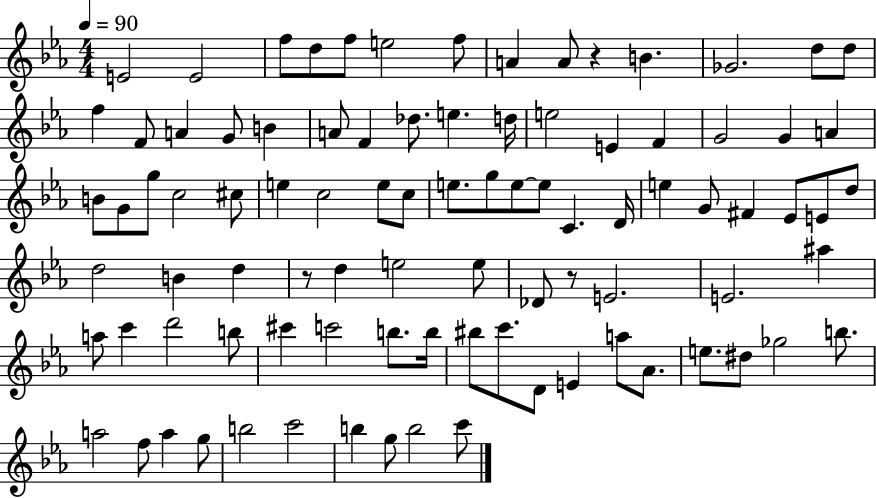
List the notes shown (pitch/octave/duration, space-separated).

E4/h E4/h F5/e D5/e F5/e E5/h F5/e A4/q A4/e R/q B4/q. Gb4/h. D5/e D5/e F5/q F4/e A4/q G4/e B4/q A4/e F4/q Db5/e. E5/q. D5/s E5/h E4/q F4/q G4/h G4/q A4/q B4/e G4/e G5/e C5/h C#5/e E5/q C5/h E5/e C5/e E5/e. G5/e E5/e E5/e C4/q. D4/s E5/q G4/e F#4/q Eb4/e E4/e D5/e D5/h B4/q D5/q R/e D5/q E5/h E5/e Db4/e R/e E4/h. E4/h. A#5/q A5/e C6/q D6/h B5/e C#6/q C6/h B5/e. B5/s B#5/e C6/e. D4/e E4/q A5/e Ab4/e. E5/e. D#5/e Gb5/h B5/e. A5/h F5/e A5/q G5/e B5/h C6/h B5/q G5/e B5/h C6/e